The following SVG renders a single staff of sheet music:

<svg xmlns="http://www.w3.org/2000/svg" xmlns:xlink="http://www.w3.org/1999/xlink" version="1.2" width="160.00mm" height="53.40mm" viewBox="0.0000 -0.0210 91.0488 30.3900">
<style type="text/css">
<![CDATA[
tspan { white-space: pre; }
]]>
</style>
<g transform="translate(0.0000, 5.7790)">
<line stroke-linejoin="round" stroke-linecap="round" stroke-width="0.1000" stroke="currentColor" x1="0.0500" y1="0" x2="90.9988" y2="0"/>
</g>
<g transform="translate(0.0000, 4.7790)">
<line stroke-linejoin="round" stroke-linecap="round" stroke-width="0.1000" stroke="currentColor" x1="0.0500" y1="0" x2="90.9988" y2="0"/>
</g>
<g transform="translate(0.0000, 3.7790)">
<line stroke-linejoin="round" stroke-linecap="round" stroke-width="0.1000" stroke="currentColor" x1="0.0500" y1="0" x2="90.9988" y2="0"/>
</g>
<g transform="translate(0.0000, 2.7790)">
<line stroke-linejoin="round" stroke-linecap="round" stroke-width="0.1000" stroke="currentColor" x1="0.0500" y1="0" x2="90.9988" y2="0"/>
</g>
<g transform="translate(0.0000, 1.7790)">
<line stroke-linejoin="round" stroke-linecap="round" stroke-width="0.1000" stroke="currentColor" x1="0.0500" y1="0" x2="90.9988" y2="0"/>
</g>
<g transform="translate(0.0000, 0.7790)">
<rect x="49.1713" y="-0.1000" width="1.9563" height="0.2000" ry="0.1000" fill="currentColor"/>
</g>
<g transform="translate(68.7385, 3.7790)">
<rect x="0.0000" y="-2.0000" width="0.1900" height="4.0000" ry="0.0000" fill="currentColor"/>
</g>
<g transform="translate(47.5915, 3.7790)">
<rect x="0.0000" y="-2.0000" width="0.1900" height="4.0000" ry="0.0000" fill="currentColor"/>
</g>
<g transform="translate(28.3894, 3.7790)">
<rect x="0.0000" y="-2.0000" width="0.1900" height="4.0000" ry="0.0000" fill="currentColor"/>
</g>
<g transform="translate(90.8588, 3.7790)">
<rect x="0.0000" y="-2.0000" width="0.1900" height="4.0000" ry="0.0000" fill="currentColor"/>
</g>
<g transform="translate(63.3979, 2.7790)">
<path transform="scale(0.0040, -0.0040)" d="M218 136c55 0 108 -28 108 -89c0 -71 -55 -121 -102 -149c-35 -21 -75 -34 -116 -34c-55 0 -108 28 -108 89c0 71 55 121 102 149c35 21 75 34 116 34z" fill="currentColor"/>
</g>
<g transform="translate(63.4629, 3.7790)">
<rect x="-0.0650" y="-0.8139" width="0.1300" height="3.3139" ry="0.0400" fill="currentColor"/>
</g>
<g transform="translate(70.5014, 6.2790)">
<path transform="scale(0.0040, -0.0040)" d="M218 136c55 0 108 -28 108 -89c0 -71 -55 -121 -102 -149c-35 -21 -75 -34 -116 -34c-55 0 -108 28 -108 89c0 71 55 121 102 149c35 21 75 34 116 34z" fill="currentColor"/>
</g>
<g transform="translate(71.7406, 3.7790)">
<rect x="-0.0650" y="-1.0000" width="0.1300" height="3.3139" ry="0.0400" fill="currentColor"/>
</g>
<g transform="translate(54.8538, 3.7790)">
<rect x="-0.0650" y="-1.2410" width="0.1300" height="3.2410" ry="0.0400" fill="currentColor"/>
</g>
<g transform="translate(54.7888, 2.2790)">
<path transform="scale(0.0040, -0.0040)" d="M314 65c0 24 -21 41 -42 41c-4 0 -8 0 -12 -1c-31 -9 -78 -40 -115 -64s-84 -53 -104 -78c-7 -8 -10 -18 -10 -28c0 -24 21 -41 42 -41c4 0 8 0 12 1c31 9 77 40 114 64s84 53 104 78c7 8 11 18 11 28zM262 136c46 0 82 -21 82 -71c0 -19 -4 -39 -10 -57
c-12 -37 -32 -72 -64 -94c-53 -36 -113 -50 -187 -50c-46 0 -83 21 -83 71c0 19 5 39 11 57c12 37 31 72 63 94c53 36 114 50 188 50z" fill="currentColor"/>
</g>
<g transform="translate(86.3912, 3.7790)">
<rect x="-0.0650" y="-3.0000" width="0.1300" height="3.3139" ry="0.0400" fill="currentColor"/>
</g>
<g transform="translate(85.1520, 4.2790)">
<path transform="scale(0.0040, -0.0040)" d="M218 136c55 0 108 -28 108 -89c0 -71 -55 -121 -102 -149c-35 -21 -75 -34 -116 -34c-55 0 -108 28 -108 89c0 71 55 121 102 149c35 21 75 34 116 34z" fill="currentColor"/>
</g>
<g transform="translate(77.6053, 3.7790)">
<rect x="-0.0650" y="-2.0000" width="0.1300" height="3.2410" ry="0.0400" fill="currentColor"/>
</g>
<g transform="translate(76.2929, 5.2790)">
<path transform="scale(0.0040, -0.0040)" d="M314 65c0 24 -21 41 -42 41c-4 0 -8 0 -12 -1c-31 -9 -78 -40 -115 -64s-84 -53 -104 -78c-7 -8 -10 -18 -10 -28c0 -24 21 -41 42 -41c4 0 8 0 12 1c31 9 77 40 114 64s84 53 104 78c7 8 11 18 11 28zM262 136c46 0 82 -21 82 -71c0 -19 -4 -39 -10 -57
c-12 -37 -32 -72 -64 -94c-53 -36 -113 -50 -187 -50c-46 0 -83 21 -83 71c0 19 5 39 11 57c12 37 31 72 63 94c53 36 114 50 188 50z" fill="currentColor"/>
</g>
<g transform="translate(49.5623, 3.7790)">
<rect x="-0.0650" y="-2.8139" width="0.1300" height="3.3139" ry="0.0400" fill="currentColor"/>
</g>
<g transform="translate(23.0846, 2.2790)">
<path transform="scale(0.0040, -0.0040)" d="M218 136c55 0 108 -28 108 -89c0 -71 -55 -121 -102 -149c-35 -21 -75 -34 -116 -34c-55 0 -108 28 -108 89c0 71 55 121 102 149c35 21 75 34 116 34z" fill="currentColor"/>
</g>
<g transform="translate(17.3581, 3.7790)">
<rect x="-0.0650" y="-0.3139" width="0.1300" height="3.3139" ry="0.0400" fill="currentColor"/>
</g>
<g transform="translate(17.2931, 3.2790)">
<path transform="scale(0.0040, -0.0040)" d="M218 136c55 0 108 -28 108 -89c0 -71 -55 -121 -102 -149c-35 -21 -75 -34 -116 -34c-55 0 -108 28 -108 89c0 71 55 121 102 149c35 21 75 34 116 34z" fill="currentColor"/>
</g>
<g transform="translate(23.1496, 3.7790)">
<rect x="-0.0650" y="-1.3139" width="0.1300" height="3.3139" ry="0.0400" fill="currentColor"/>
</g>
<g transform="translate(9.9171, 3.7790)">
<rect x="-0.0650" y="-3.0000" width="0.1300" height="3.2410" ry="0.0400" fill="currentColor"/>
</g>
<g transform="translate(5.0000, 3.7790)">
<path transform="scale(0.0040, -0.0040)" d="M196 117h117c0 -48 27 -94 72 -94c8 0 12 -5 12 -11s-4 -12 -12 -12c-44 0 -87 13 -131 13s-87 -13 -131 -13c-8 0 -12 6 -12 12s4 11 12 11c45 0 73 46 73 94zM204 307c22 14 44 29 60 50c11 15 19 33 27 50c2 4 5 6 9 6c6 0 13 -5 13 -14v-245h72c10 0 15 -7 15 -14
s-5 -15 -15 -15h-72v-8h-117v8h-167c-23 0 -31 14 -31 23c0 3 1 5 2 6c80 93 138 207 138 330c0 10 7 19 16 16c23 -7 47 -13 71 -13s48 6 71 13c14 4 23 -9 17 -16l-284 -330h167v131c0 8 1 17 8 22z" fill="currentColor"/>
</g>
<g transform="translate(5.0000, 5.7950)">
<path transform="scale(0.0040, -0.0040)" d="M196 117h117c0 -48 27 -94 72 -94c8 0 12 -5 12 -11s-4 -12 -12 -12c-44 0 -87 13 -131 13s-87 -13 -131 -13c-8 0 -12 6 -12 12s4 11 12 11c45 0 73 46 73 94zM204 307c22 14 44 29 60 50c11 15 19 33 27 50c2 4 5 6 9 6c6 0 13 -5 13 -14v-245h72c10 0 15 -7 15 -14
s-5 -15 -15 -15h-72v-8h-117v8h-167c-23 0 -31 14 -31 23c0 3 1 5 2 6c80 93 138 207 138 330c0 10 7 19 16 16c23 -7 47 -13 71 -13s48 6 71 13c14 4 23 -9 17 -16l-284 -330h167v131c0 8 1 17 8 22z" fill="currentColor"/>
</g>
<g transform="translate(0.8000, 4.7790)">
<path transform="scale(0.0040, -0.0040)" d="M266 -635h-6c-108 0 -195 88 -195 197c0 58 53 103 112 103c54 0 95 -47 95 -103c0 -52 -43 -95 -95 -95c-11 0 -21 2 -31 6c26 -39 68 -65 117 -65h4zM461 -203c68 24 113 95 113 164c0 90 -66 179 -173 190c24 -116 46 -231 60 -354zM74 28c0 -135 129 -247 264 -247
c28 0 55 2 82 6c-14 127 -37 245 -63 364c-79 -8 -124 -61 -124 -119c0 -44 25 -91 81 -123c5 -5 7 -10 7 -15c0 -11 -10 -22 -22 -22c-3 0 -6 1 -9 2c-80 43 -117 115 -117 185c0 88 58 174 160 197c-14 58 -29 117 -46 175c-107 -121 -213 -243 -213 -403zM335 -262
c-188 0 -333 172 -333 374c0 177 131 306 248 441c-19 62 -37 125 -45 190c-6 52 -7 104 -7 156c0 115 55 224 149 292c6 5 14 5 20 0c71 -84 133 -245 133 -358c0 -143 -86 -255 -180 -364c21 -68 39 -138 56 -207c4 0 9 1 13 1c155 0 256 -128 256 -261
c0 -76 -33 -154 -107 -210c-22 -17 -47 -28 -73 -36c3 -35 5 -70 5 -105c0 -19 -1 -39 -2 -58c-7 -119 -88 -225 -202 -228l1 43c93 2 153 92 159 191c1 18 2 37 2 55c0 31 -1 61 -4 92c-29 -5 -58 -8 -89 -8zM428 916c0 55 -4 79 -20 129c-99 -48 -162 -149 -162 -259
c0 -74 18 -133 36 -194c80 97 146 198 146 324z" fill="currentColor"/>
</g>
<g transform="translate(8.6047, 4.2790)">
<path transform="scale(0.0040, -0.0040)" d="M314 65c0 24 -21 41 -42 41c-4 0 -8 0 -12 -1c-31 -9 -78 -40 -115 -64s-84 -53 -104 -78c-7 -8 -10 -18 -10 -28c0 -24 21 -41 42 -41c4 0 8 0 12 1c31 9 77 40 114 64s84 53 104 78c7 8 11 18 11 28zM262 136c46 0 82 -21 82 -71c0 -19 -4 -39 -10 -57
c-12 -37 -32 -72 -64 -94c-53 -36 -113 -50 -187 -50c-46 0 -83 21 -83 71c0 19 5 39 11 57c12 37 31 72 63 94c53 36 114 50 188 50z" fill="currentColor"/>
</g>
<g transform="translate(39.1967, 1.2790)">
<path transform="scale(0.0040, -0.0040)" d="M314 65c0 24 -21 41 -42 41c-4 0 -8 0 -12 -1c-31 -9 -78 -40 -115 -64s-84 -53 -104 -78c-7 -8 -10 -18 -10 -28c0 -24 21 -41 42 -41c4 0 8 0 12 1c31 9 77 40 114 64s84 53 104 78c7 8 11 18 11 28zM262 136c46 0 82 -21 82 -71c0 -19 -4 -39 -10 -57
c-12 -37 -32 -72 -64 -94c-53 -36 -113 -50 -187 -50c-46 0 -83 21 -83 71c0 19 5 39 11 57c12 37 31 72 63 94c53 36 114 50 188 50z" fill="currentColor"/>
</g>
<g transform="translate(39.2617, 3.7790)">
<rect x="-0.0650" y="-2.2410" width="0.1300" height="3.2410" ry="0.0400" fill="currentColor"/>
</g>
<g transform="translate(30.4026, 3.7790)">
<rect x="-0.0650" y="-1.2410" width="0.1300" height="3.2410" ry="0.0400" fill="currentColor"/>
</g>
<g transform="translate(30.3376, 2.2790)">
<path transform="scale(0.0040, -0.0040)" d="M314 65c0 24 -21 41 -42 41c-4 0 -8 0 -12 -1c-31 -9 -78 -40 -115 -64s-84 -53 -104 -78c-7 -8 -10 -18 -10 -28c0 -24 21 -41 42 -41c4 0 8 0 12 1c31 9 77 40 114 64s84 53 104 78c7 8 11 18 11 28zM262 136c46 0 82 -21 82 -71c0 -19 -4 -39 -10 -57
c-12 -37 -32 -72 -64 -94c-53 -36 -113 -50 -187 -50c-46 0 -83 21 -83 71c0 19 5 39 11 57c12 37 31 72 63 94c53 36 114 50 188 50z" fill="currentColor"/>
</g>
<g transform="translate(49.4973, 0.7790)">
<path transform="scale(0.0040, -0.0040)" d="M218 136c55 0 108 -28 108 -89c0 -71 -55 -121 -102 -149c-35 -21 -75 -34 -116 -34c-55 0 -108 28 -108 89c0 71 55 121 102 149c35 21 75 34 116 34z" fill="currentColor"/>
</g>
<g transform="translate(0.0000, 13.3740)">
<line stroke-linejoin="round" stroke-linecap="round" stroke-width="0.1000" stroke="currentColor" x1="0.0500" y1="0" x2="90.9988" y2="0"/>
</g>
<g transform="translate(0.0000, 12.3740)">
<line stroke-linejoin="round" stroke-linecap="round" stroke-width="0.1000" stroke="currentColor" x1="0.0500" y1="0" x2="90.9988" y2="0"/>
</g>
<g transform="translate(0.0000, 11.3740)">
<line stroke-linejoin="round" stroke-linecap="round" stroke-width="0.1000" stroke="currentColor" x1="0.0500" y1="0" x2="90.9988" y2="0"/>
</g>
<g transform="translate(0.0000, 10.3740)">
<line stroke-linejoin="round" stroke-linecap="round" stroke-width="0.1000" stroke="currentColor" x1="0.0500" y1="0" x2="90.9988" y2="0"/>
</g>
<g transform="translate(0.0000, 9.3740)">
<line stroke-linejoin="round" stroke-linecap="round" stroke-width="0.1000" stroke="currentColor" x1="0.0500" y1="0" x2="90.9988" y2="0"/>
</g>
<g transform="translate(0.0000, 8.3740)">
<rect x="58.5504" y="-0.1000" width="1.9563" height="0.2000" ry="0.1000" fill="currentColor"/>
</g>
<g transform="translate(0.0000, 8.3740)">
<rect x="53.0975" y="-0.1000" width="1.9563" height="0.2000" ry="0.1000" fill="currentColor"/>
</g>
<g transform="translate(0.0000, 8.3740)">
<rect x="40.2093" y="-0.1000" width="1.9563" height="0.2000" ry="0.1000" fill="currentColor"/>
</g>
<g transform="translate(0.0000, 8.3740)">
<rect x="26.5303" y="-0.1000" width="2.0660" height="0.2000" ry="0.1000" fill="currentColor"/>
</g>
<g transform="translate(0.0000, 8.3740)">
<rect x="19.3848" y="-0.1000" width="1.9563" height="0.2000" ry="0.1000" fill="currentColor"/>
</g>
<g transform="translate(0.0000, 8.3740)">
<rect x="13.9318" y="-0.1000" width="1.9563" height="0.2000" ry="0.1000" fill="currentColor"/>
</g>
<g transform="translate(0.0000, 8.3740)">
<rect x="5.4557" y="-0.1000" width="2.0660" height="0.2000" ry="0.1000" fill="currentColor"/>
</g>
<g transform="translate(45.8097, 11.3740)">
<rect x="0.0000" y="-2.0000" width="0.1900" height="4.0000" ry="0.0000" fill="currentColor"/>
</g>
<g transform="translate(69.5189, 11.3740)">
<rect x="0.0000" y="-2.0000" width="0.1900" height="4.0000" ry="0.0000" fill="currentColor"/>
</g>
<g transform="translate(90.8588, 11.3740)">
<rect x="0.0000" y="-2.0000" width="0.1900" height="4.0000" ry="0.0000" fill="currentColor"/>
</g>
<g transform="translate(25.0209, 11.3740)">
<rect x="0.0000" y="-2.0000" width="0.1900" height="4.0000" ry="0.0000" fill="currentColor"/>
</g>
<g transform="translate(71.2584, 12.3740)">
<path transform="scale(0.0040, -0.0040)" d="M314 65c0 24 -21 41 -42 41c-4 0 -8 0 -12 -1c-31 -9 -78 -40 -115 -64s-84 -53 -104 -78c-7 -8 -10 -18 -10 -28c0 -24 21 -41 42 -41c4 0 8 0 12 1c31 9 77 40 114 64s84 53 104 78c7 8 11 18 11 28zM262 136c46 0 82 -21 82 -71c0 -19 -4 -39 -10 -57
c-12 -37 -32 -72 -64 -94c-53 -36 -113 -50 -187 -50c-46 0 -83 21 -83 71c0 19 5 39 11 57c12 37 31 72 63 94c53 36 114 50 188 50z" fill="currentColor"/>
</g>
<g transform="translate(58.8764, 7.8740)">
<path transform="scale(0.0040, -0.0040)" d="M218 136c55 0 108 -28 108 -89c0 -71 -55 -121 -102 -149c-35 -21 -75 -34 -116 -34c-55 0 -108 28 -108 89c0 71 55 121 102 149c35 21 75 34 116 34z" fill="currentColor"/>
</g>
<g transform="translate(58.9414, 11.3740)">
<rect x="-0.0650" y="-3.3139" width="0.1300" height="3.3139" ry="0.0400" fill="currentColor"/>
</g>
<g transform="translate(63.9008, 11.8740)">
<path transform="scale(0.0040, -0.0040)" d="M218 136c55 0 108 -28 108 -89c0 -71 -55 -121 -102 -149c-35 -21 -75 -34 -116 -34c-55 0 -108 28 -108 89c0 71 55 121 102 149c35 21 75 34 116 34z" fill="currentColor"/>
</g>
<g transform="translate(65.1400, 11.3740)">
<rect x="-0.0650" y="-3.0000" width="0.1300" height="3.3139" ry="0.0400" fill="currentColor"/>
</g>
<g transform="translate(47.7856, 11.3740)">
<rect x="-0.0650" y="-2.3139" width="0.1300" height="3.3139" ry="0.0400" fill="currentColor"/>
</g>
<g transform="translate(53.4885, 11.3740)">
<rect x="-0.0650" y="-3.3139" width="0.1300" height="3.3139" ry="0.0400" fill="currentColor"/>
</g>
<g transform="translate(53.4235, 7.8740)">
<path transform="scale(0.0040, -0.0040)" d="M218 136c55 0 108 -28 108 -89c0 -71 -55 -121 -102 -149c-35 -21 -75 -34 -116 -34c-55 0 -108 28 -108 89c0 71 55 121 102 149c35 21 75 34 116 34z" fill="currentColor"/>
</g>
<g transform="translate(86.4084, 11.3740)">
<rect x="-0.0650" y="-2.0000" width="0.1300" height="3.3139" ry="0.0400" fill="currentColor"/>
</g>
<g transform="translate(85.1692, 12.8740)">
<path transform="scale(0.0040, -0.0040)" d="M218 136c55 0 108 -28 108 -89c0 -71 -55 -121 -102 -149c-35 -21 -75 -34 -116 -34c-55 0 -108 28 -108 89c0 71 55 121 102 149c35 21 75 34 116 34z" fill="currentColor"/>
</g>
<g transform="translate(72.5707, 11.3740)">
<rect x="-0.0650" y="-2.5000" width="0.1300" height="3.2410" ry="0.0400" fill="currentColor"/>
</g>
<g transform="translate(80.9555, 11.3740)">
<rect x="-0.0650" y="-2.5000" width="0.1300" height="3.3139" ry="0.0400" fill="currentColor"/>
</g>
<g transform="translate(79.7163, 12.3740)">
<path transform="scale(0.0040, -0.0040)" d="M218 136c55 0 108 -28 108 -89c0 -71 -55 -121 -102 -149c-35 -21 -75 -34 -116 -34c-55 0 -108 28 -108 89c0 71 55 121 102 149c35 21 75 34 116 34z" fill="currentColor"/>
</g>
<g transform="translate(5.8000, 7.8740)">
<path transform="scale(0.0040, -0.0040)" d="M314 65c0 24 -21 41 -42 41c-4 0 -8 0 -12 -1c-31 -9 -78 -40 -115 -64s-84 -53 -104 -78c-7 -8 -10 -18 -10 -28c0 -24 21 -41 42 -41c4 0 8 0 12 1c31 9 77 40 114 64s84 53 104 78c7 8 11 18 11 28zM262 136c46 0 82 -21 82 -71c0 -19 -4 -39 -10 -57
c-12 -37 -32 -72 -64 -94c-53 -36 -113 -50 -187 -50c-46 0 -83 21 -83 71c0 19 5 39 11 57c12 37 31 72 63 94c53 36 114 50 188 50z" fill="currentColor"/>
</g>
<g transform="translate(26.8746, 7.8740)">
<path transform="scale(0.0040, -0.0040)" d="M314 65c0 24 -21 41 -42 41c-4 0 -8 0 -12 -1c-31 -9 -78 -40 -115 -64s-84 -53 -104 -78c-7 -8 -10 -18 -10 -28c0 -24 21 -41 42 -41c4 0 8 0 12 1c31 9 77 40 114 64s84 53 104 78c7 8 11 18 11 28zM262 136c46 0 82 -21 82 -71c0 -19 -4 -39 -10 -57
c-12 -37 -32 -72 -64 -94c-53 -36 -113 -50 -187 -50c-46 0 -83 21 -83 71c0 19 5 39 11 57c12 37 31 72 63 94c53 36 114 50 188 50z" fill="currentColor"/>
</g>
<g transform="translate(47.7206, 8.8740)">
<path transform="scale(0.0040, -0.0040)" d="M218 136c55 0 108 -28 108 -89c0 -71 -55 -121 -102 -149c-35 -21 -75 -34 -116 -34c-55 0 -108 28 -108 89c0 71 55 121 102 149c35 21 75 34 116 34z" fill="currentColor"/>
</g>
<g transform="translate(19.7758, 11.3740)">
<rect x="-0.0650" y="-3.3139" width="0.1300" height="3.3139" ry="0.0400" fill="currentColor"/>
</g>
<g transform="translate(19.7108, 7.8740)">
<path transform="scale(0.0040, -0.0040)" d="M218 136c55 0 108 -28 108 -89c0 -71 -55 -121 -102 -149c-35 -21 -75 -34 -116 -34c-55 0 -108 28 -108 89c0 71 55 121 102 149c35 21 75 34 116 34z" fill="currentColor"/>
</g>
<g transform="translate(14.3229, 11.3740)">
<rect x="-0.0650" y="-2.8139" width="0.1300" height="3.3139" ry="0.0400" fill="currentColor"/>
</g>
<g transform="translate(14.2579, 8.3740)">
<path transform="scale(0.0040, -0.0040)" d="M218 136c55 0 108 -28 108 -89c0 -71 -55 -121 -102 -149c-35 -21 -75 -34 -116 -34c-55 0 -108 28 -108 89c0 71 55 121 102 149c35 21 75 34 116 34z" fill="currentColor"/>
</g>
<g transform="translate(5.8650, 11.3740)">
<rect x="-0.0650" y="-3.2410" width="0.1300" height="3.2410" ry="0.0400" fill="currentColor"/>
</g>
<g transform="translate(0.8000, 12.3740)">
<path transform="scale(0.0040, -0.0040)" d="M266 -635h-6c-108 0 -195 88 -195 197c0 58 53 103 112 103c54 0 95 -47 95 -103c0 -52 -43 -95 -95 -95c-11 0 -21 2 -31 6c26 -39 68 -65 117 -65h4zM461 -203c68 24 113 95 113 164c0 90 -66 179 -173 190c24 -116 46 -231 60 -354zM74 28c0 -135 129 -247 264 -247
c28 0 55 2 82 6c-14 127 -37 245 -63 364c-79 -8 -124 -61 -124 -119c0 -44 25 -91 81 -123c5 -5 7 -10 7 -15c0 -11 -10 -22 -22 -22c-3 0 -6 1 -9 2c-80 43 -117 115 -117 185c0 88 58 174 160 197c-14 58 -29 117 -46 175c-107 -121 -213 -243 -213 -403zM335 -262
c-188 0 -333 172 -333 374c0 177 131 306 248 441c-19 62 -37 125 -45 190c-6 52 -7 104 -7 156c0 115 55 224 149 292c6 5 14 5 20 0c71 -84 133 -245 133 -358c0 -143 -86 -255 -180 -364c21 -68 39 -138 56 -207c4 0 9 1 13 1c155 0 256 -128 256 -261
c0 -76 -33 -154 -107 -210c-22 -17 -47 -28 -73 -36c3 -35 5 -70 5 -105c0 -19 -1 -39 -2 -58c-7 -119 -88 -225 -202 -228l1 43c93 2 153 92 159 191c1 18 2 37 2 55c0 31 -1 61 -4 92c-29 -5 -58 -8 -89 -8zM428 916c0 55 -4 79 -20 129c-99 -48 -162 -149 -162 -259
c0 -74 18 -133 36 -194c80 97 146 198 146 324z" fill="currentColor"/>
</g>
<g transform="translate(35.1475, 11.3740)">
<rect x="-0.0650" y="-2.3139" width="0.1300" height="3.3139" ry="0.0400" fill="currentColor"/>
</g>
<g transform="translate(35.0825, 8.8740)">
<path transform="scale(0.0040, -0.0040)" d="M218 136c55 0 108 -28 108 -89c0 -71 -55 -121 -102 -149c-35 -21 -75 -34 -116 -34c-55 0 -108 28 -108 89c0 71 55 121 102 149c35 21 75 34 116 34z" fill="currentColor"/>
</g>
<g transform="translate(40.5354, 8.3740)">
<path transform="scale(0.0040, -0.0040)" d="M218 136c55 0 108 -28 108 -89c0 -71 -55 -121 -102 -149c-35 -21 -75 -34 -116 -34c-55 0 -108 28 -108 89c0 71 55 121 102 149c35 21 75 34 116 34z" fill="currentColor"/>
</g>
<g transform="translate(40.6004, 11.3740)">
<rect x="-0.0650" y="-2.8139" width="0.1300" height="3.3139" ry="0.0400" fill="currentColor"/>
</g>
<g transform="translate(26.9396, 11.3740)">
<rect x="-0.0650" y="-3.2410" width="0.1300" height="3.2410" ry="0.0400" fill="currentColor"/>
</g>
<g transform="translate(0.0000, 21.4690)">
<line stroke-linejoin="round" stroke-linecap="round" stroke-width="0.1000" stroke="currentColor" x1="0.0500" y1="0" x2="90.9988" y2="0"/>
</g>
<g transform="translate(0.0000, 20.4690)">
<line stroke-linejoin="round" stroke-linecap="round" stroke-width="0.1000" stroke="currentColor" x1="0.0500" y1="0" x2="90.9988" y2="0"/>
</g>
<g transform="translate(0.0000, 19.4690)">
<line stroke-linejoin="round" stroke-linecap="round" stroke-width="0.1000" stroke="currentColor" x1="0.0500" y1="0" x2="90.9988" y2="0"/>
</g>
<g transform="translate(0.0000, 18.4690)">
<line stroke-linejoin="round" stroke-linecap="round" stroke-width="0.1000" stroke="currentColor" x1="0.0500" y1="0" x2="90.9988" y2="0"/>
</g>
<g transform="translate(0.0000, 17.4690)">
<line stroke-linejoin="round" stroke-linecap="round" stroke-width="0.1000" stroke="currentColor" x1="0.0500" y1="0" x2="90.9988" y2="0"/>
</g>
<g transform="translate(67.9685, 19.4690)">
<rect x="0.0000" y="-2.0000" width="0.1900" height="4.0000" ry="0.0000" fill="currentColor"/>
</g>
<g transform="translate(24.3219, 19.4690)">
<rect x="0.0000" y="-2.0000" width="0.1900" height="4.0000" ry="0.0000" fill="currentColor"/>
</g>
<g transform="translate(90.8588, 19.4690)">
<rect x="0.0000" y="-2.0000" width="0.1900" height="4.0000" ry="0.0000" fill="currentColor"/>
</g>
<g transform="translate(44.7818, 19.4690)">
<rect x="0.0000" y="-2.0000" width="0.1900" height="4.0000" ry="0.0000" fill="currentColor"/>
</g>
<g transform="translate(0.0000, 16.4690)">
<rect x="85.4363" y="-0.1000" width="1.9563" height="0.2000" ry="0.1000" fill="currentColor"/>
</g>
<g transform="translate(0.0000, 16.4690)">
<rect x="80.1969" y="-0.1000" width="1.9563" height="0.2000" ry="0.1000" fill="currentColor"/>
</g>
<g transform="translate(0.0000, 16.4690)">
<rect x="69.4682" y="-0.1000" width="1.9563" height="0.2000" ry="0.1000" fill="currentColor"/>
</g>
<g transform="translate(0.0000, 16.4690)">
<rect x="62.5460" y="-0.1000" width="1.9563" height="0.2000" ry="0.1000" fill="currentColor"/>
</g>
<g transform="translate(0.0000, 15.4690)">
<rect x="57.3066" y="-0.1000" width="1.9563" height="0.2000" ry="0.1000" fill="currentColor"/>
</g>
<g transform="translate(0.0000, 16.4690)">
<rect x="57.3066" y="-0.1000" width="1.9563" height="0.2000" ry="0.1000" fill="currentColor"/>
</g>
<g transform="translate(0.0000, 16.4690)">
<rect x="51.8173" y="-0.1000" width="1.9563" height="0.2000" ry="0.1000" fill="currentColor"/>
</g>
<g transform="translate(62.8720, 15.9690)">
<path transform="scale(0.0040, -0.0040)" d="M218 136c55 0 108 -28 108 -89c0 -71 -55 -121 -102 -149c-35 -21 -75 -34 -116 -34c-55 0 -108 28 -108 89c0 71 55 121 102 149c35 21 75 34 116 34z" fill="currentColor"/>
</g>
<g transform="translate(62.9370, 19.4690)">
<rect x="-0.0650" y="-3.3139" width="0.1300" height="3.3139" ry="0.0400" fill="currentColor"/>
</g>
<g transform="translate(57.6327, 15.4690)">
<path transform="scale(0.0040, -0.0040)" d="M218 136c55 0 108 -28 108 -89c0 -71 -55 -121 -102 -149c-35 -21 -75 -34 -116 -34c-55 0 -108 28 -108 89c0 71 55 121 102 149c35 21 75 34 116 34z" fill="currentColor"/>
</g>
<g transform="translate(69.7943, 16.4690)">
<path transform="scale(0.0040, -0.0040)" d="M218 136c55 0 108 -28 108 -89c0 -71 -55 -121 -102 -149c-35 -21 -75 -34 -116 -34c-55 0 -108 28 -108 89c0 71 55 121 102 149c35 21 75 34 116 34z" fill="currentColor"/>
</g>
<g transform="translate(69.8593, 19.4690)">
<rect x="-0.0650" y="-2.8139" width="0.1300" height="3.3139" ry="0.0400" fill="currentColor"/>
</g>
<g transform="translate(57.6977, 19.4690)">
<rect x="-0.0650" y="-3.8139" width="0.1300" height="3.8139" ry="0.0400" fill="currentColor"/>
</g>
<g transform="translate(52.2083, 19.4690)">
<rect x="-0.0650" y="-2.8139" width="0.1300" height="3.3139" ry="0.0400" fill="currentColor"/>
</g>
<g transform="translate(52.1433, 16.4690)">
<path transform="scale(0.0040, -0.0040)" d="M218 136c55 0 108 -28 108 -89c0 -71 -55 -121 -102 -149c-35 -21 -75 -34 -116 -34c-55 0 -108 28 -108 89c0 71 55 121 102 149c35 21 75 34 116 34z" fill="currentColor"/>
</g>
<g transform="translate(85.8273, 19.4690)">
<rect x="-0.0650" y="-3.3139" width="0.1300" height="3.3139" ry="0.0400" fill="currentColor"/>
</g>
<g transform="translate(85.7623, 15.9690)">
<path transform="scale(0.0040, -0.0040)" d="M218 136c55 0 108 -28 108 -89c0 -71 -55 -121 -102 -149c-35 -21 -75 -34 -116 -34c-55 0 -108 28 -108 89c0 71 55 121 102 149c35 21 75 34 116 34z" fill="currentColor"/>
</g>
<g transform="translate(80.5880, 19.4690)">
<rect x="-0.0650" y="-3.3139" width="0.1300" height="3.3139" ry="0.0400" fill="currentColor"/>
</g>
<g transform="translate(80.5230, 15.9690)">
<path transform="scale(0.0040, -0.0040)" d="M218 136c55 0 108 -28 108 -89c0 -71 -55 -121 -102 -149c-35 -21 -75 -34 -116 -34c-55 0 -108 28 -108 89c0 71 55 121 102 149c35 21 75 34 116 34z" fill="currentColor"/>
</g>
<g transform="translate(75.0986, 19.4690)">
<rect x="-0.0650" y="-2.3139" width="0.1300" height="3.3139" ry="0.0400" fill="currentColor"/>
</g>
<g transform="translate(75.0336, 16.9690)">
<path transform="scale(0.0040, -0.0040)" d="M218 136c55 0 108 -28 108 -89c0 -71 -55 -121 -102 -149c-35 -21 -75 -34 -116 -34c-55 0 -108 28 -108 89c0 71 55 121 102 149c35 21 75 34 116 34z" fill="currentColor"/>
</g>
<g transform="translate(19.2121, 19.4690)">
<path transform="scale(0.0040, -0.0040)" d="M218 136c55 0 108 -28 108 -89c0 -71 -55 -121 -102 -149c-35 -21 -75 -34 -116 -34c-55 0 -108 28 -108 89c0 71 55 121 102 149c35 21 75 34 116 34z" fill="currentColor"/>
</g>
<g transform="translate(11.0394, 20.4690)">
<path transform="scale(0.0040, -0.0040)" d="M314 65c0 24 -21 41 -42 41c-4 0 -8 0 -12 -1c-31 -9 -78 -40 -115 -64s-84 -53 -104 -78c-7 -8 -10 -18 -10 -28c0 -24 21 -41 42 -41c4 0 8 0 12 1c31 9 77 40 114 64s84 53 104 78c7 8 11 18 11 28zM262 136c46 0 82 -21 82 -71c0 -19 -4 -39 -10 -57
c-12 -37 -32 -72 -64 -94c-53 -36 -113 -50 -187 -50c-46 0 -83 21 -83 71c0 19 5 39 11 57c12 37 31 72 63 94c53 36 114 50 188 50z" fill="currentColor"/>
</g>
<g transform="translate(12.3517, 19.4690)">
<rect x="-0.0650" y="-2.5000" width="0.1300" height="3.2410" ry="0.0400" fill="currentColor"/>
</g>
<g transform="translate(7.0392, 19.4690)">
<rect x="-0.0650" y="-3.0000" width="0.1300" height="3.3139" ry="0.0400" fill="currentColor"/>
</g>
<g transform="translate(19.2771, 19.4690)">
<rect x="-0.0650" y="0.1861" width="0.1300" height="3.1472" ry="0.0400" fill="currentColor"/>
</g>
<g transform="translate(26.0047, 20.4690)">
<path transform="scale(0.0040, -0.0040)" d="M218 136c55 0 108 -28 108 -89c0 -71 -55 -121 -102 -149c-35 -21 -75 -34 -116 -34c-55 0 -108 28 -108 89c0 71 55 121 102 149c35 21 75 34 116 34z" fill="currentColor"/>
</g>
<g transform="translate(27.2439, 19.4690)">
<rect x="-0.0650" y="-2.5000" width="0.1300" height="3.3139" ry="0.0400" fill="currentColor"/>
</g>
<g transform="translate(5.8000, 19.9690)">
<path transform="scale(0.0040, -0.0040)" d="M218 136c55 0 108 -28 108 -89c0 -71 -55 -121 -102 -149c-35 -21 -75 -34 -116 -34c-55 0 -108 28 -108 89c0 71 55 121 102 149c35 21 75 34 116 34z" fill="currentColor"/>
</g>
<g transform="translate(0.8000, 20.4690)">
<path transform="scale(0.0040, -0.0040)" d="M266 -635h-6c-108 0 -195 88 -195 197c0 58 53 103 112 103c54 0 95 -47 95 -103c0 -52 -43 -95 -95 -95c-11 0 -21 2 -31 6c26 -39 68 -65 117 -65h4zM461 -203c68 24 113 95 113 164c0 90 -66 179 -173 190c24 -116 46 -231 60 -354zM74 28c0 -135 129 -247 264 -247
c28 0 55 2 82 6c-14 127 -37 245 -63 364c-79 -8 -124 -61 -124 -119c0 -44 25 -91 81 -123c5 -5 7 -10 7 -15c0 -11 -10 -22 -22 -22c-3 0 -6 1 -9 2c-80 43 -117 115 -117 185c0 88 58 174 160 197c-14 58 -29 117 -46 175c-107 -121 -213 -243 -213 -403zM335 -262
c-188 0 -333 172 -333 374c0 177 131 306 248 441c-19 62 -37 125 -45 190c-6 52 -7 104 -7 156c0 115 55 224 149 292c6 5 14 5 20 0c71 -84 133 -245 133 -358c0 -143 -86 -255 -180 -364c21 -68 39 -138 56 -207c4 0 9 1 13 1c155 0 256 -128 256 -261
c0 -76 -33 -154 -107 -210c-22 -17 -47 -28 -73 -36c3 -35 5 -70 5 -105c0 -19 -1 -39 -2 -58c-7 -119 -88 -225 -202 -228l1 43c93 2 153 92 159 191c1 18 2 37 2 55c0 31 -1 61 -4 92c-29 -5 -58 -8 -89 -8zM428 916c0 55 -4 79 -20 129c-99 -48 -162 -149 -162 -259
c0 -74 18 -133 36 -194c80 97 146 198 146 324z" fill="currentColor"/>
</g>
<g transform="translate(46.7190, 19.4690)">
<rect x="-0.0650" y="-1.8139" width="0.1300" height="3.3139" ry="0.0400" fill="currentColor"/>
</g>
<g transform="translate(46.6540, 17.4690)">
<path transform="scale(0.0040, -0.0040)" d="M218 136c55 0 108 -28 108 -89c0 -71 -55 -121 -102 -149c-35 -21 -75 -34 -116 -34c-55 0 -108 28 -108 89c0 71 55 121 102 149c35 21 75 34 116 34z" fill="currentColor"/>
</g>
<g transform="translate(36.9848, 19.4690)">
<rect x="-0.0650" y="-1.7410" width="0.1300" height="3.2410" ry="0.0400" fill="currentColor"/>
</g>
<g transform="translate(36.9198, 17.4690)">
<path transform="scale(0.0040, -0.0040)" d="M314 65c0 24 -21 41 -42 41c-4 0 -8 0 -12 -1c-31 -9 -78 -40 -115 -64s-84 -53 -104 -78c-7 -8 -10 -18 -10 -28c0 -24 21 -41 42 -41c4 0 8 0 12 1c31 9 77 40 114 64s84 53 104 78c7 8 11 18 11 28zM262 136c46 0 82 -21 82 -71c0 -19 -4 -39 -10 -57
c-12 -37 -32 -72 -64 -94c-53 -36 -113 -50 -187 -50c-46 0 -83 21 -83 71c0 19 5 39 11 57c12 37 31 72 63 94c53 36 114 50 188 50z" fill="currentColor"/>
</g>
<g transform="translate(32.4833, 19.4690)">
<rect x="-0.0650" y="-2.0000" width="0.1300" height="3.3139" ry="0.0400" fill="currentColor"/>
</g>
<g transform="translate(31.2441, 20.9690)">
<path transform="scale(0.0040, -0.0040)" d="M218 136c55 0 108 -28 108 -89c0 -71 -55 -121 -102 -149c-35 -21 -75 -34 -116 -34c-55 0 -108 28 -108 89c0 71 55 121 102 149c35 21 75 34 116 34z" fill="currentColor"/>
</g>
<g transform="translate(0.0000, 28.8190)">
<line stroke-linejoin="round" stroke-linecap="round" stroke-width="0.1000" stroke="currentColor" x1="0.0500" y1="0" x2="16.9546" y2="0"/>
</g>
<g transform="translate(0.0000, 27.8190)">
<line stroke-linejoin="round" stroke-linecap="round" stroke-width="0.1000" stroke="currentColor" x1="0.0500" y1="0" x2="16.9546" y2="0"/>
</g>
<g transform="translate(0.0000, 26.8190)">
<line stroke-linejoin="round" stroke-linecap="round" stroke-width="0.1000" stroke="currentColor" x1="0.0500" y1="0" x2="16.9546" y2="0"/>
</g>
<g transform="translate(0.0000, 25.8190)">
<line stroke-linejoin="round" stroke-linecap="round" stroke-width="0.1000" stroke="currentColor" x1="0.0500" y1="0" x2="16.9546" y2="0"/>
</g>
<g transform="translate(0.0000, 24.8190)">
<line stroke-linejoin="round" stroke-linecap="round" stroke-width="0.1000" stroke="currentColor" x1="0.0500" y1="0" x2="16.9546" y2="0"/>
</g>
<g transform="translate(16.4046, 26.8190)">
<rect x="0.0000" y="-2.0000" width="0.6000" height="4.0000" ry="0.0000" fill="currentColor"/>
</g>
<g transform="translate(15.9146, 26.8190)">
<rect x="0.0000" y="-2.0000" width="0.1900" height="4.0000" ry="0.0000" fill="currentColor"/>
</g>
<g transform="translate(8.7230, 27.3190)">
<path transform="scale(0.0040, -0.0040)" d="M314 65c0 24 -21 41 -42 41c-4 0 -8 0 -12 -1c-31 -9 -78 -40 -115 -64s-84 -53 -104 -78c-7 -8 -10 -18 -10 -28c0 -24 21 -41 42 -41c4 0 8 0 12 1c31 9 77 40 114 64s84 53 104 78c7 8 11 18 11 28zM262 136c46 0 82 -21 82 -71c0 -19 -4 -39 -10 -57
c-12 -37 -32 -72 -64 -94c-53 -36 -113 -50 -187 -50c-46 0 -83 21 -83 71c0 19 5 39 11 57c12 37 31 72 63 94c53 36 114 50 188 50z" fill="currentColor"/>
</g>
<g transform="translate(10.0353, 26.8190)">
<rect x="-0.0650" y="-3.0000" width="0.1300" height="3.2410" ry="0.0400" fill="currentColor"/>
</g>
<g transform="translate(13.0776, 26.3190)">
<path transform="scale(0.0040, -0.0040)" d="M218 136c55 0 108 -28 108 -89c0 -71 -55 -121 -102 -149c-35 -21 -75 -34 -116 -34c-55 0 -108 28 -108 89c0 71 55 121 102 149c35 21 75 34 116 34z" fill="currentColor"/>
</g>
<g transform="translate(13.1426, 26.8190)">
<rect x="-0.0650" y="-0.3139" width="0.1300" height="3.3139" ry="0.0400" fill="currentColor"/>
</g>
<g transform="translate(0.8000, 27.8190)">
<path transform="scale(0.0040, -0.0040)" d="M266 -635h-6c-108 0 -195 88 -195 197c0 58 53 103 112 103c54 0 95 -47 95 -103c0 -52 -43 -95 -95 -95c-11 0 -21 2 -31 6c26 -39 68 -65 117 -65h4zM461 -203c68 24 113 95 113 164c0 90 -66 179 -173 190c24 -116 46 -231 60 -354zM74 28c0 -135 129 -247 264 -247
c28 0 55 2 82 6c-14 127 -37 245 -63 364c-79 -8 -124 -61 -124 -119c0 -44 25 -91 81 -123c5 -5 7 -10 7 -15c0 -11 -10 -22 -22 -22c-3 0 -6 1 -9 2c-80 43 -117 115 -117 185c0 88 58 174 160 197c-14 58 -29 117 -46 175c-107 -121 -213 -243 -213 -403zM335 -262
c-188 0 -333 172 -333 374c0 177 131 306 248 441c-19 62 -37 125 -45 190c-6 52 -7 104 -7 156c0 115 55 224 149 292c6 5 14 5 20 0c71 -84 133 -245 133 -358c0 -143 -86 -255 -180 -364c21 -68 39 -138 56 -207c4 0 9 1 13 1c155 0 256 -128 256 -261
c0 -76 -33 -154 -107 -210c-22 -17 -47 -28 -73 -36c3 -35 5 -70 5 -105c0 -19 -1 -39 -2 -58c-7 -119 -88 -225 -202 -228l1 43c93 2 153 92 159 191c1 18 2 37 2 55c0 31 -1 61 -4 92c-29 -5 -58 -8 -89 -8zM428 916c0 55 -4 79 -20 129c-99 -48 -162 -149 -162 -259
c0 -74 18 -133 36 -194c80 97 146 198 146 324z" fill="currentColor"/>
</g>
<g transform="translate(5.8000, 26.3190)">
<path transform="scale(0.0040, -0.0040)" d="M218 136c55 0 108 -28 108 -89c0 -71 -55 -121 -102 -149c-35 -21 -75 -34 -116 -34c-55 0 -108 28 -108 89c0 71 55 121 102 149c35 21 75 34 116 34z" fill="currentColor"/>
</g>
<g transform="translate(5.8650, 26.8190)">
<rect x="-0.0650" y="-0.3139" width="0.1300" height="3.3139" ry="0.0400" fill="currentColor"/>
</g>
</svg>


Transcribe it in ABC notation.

X:1
T:
M:4/4
L:1/8
K:C
A4 c2 e2 | e4 g4 | a2 e4 d2 | D2 F4 A2 |
b4 a2 b2 | b4 g2 a2 | g2 b2 b2 A2 | G4 G2 F2 |
A2 G4 B2 | G2 F2 f4 | f2 a2 c'2 b2 | a2 g2 b2 b2 |
c2 A4 c2 |]